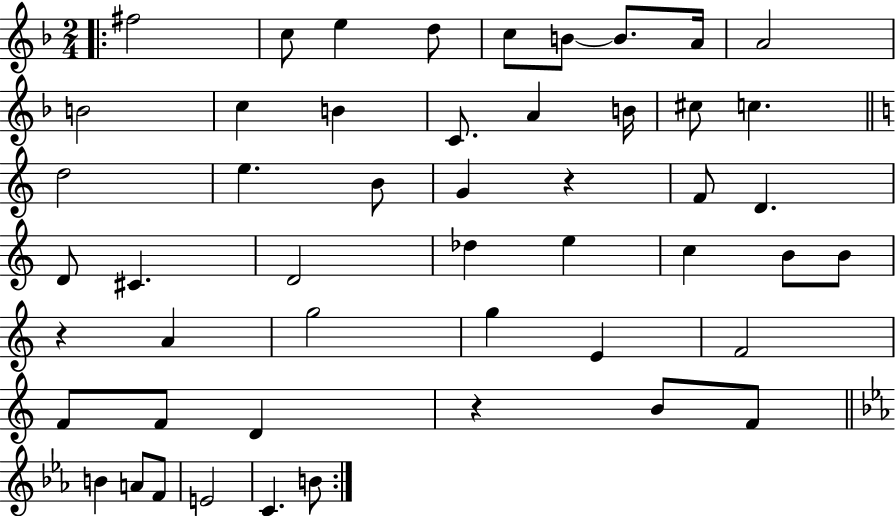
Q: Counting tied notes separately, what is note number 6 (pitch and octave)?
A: B4